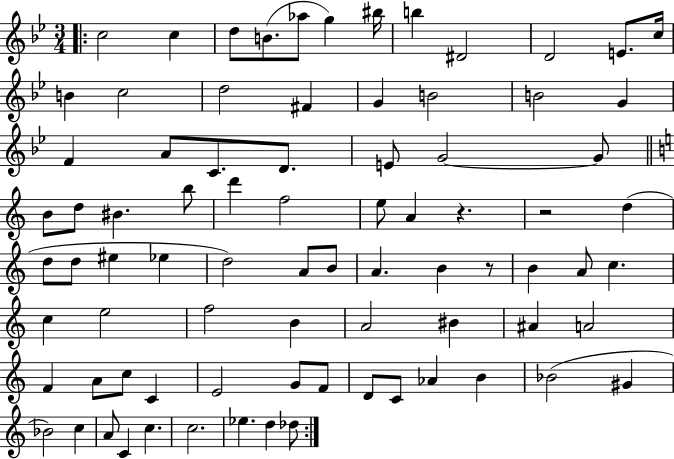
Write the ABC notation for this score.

X:1
T:
M:3/4
L:1/8
K:Bb
|: c4 c2 | d (=B3/2 _a g2) ^b/2 | =b2 ^D4 | D4 =E3/2 c/2 |
=B2 c4 | d4 ^F2 | G2 =B4 | =B4 G2 |
F2 A C3/2 D3/2 | =E G4- G ||
K:Am
B d ^B3 =b | d'2 f4 | e A2 z3 | z4 (d2 |
d d ^e2 _e2 | d4) A B | A3 B2 z | B2 A c3 |
c2 e4 | f4 B2 | A4 ^B2 | ^A2 =A4 |
F2 A c C2 | E4 G F | D C _A2 B2 | (_B4 ^G2 |
_B4) c2 | A C2 c3 | c6 | _e3 d2 _d :|